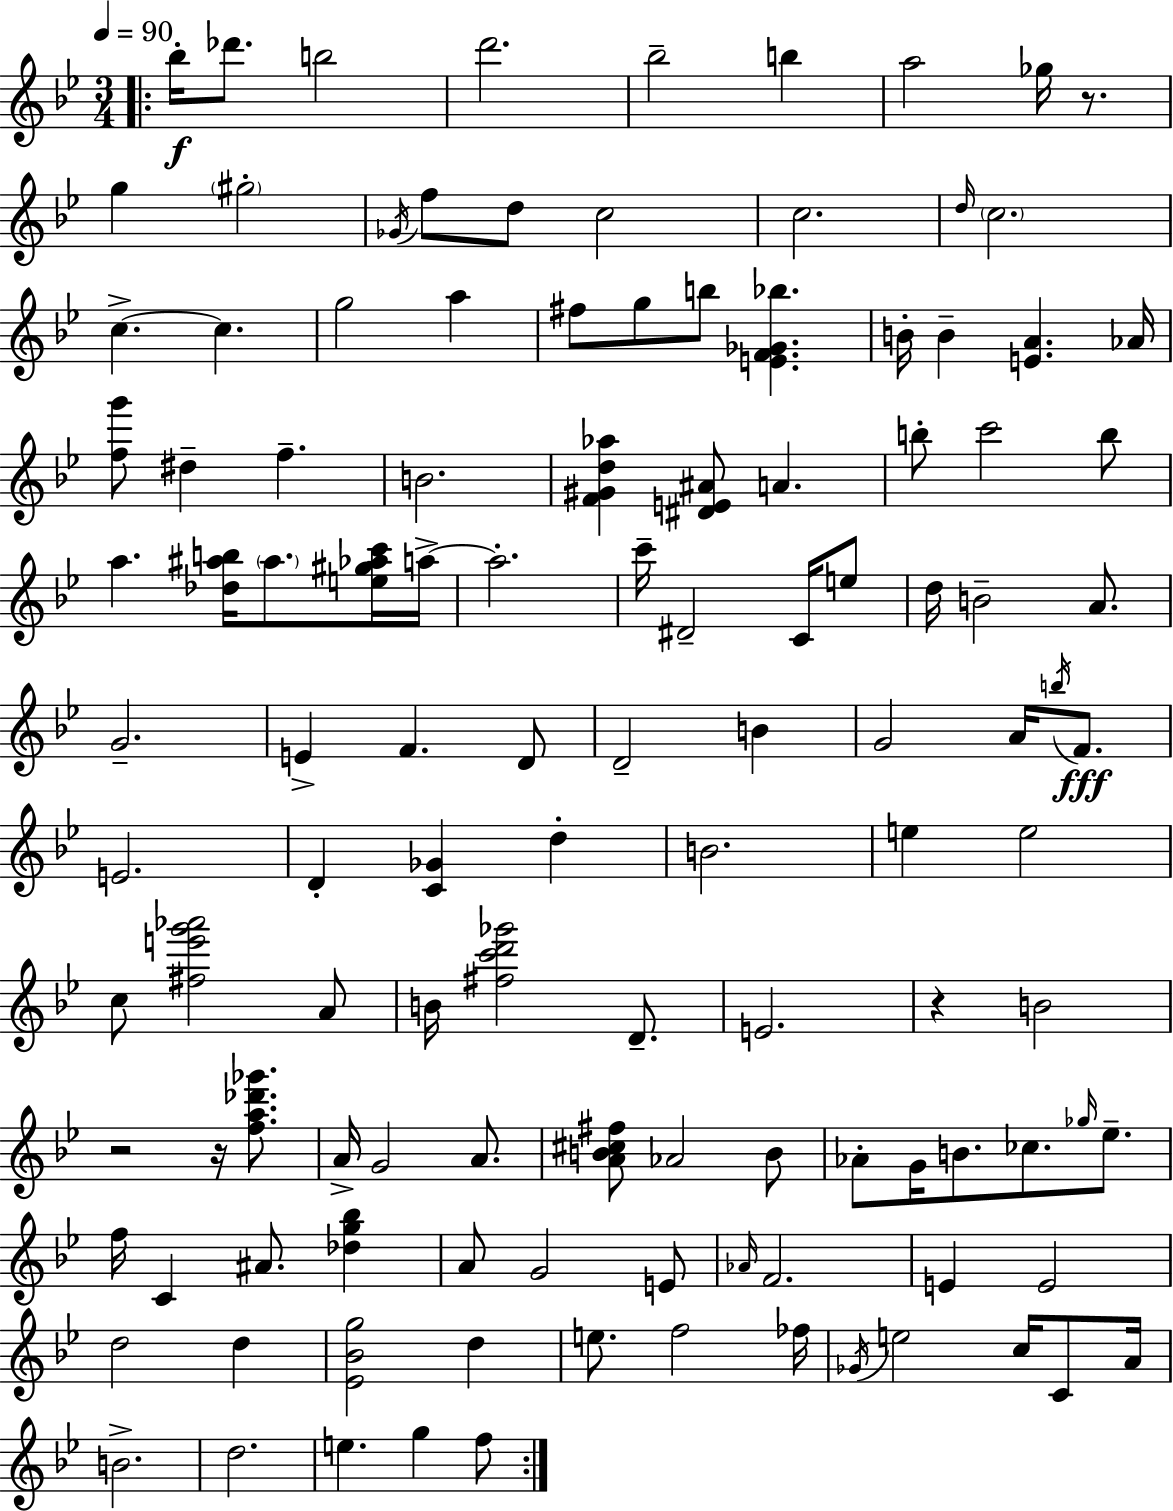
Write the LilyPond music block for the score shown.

{
  \clef treble
  \numericTimeSignature
  \time 3/4
  \key bes \major
  \tempo 4 = 90
  \repeat volta 2 { \bar ".|:" bes''16-.\f des'''8. b''2 | d'''2. | bes''2-- b''4 | a''2 ges''16 r8. | \break g''4 \parenthesize gis''2-. | \acciaccatura { ges'16 } f''8 d''8 c''2 | c''2. | \grace { d''16 } \parenthesize c''2. | \break c''4.->~ c''4. | g''2 a''4 | fis''8 g''8 b''8 <e' f' ges' bes''>4. | b'16-. b'4-- <e' a'>4. aes'16 | \break <f'' g'''>8 dis''4-- f''4.-- | b'2. | <f' gis' d'' aes''>4 <dis' e' ais'>8 a'4. | b''8-. c'''2 b''8 | \break a''4. <des'' ais'' b''>16 \parenthesize ais''8. <e'' gis'' aes'' c'''>16 a''16->~ | a''2.-. | c'''16-- dis'2-- c'16 e''8 | d''16 b'2-- a'8. | \break g'2.-- | e'4-> f'4. d'8 | d'2-- b'4 | g'2 a'16 \acciaccatura { b''16 }\fff f'8. | \break e'2. | d'4-. <c' ges'>4 d''4-. | b'2. | e''4 e''2 | \break c''8 <fis'' e''' g''' aes'''>2 a'8 | b'16 <fis'' c''' d''' ges'''>2 d'8.-- | e'2. | r4 b'2 | \break r2 r16 <f'' a'' des''' ges'''>8. | a'16-> g'2 a'8. | <a' b' cis'' fis''>8 aes'2 b'8 | aes'8-. g'16 b'8. ces''8. \grace { ges''16 } ees''8.-- | \break f''16 c'4 ais'8. <des'' g'' bes''>4 | a'8 g'2 e'8 | \grace { aes'16 } f'2. | e'4 e'2 | \break d''2 d''4 | <ees' bes' g''>2 d''4 | e''8. f''2 fes''16 | \acciaccatura { ges'16 } e''2 c''16 c'8 a'16 | \break b'2.-> | d''2. | e''4. g''4 f''8 | }
}